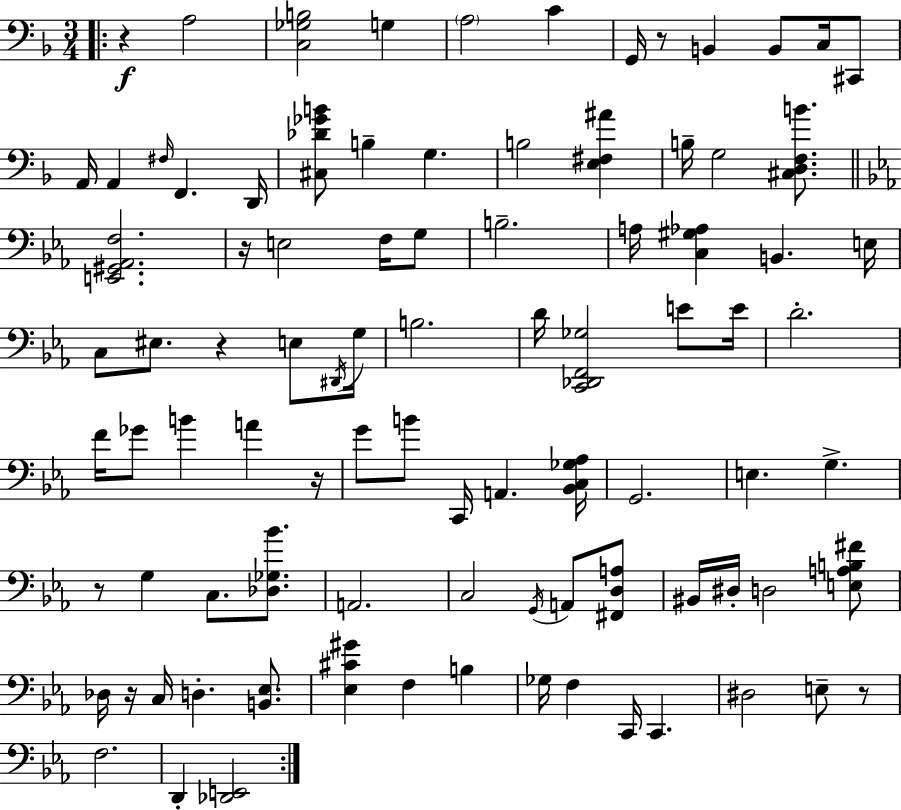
X:1
T:
M:3/4
L:1/8
K:F clef=bass
|: !f!z2 A,4 | [C,_G,=B,]4 =G,2 | A,4 C2 | G,,/2 z =B,,2 =B,, C,/2 ^C,, |
A,,/2 A,,2 {^F,/2} =F,,3 D,,/2 | [^C,_D_G=B] !tenuto!=B,2 =G,3 | =B,4 [E,^F,^A]2 | !tenuto!=B,/2 G,4 [^C,D,F,=B]3/2 ||
K:Eb clef=bass
[=E,,^G,,A,,F,]6 | z/2 =E,4 F,/2 G, | !tenuto!=B,6 | =A,/2 [C,^G,_A,]2 =B,,3 =E,/2 |
C, ^E,3/2 z2 =E, {/^D,,/2} G,/2 | =B,6 | D/2 [C,,_D,,F,,_G,]4 =E =E/2 | .D6 |
F/2 _G =B2 =A2 z/2 | G =B C,,/2 =A,,3 [_B,,C,_G,_A,]/2 | G,,6 | =E,3 !accent!G,3 |
z G,2 C,3/2 [_D,_G,B]3/2 | =A,,6 | C,4 {/G,,/2} =A,, [^F,,D,=A,] | ^B,,/2 .^D,/2 =D,4 [=E,=A,=B,^F] |
_D,/2 z/2 C,/2 .=D,3 [=B,,E,]3/2 | [E,^C^G]2 F,2 =B,2 | _G,/2 F,2 C,,/2 C,,3 | ^D,4 !tenuto!=E, z |
F,6 | .D,,2 [_D,,=E,,]4 :|